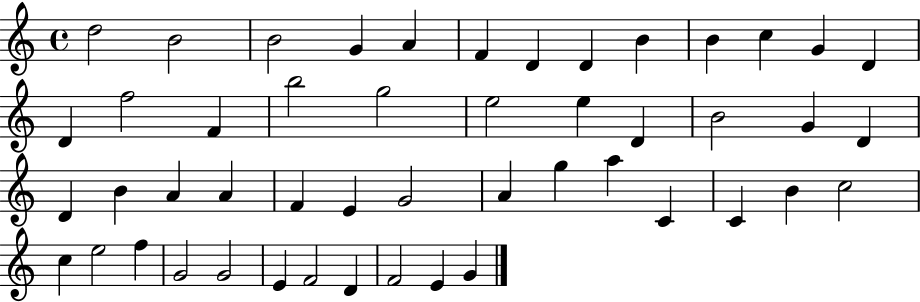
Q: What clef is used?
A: treble